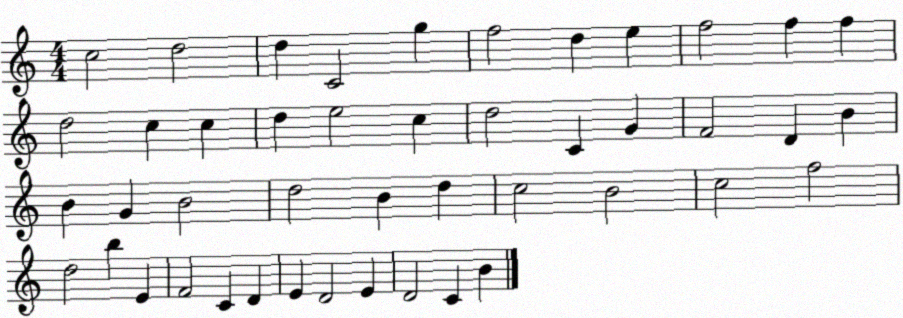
X:1
T:
M:4/4
L:1/8
K:C
c4 d4 | d2 C4 g2 | f4 d2 e2 | f4 f2 f2 |
d4 c2 c2 | d2 e4 c2 | d4 C2 G2 | F4 D2 B2 |
B2 G2 B4 | d4 B2 d2 | c4 B4 | c4 f4 |
d4 b2 E2 | F4 C2 D2 | E2 D4 E2 | D4 C2 B2 |]